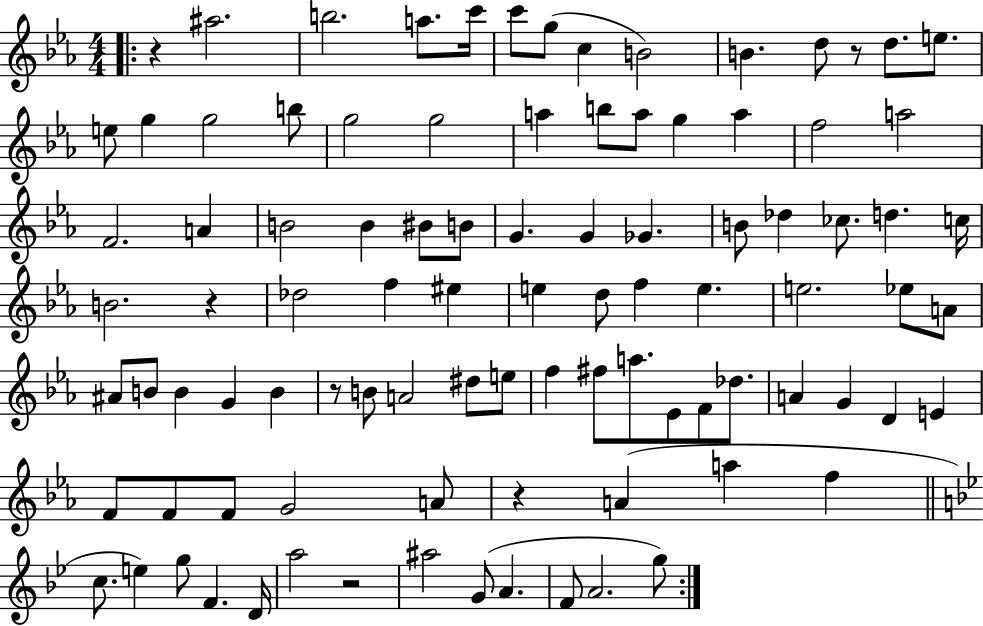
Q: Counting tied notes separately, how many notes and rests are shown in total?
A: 95